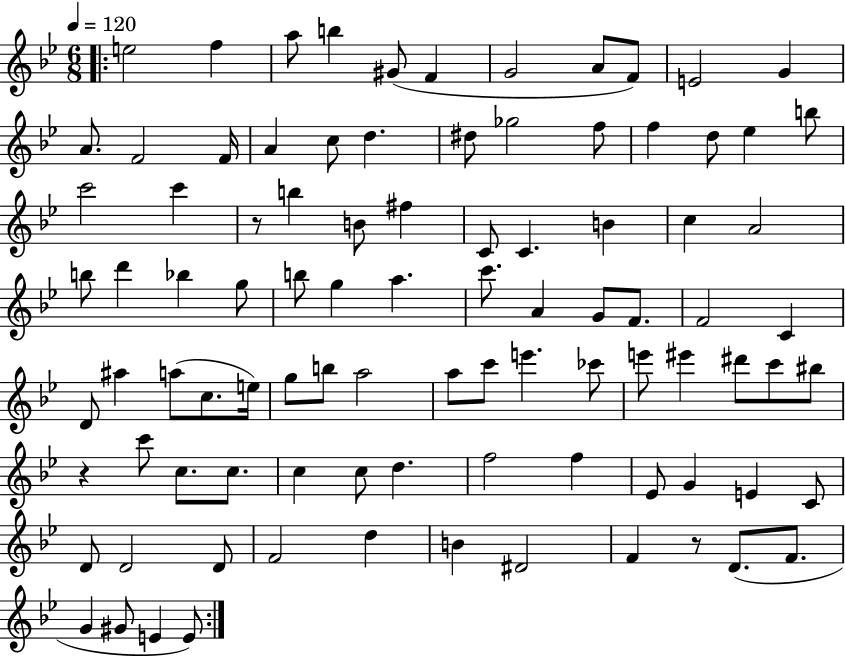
E5/h F5/q A5/e B5/q G#4/e F4/q G4/h A4/e F4/e E4/h G4/q A4/e. F4/h F4/s A4/q C5/e D5/q. D#5/e Gb5/h F5/e F5/q D5/e Eb5/q B5/e C6/h C6/q R/e B5/q B4/e F#5/q C4/e C4/q. B4/q C5/q A4/h B5/e D6/q Bb5/q G5/e B5/e G5/q A5/q. C6/e. A4/q G4/e F4/e. F4/h C4/q D4/e A#5/q A5/e C5/e. E5/s G5/e B5/e A5/h A5/e C6/e E6/q. Cb6/e E6/e E#6/q D#6/e C6/e B#5/e R/q C6/e C5/e. C5/e. C5/q C5/e D5/q. F5/h F5/q Eb4/e G4/q E4/q C4/e D4/e D4/h D4/e F4/h D5/q B4/q D#4/h F4/q R/e D4/e. F4/e. G4/q G#4/e E4/q E4/e